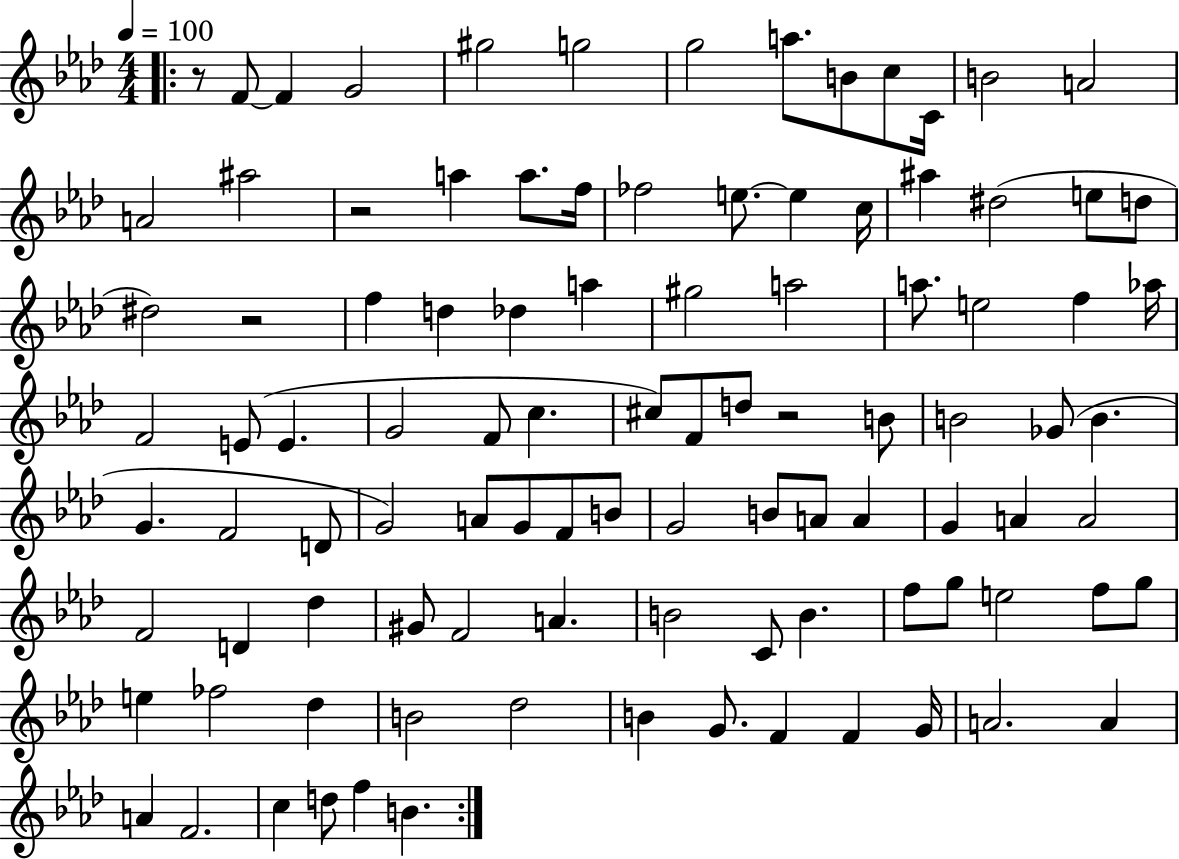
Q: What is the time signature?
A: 4/4